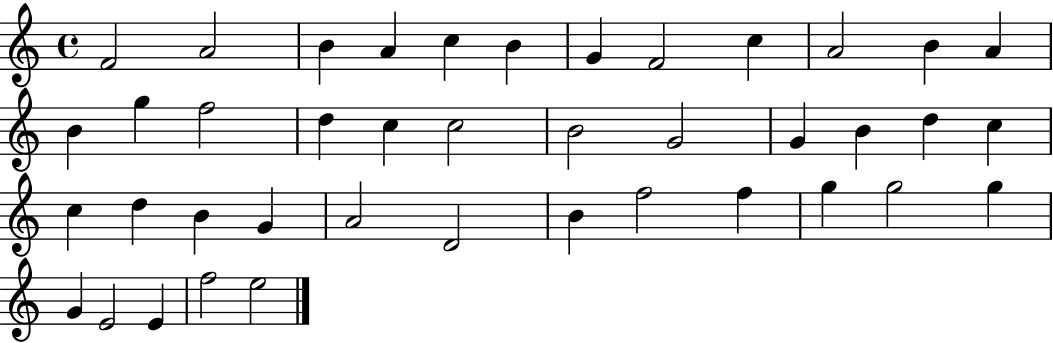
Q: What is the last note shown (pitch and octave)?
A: E5